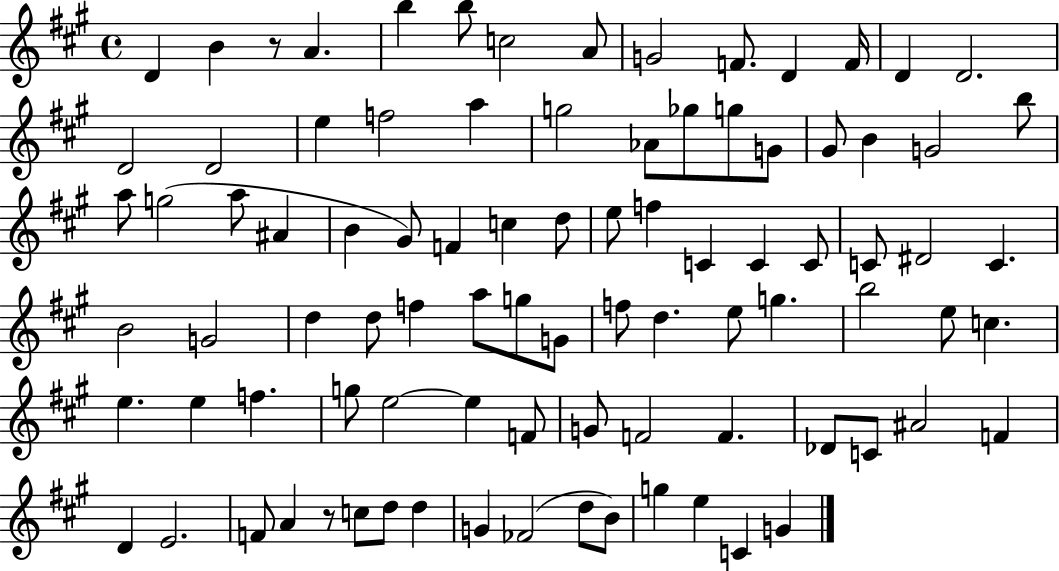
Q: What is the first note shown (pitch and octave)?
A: D4